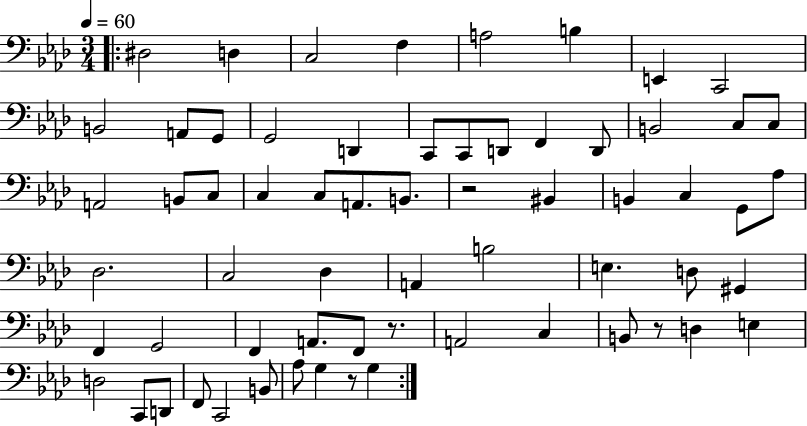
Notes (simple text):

D#3/h D3/q C3/h F3/q A3/h B3/q E2/q C2/h B2/h A2/e G2/e G2/h D2/q C2/e C2/e D2/e F2/q D2/e B2/h C3/e C3/e A2/h B2/e C3/e C3/q C3/e A2/e. B2/e. R/h B#2/q B2/q C3/q G2/e Ab3/e Db3/h. C3/h Db3/q A2/q B3/h E3/q. D3/e G#2/q F2/q G2/h F2/q A2/e. F2/e R/e. A2/h C3/q B2/e R/e D3/q E3/q D3/h C2/e D2/e F2/e C2/h B2/e Ab3/e G3/q R/e G3/q